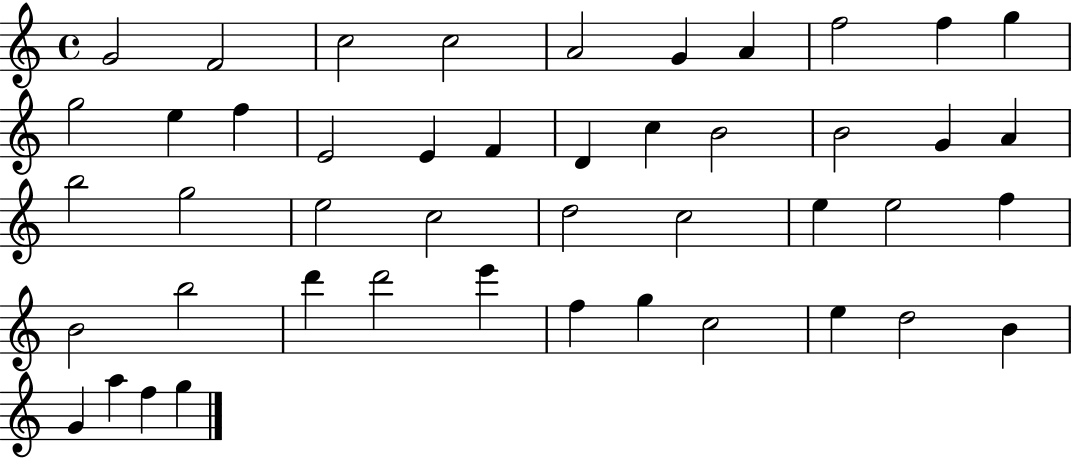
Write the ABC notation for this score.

X:1
T:
M:C
L:1/8
K:C
G4 F4 | c4 c4 | A4 G2 A2 | f4 f2 g2 |
g4 e2 f2 | E4 E2 F2 | D2 c2 B4 | B4 G2 A2 |
b4 g4 | e4 c4 | d4 c4 | e2 e4 f2 |
B4 b4 | d'2 d'4 e'2 | f2 g2 c4 | e2 d4 B2 |
G2 a2 f2 g2 |]